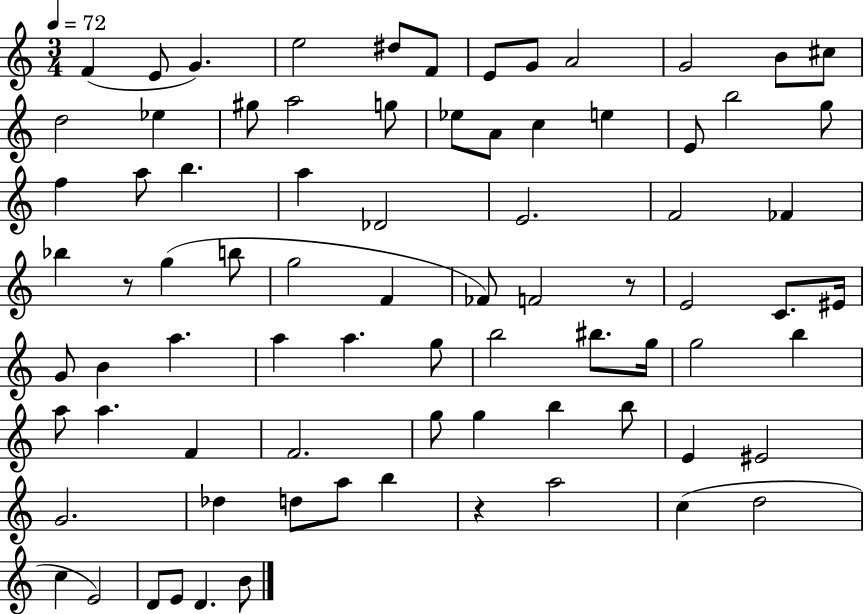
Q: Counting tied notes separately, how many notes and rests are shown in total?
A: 80